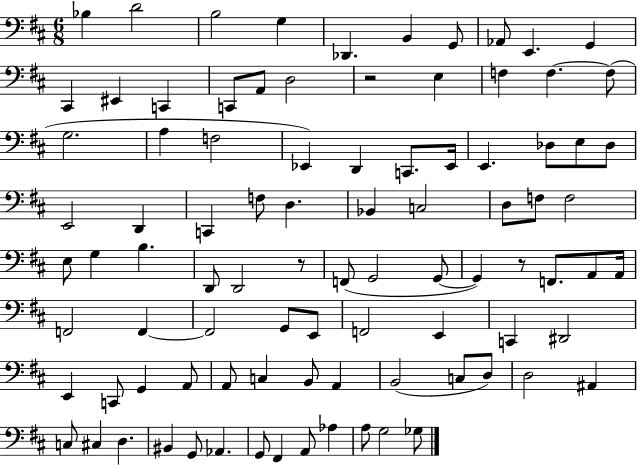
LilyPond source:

{
  \clef bass
  \numericTimeSignature
  \time 6/8
  \key d \major
  bes4 d'2 | b2 g4 | des,4. b,4 g,8 | aes,8 e,4. g,4 | \break cis,4 eis,4 c,4 | c,8 a,8 d2 | r2 e4 | f4 f4.~ f8( | \break g2. | a4 f2 | ees,4) d,4 c,8. ees,16 | e,4. des8 e8 des8 | \break e,2 d,4 | c,4 f8 d4. | bes,4 c2 | d8 f8 f2 | \break e8 g4 b4. | d,8 d,2 r8 | f,8( g,2 g,8~ | g,4) r8 f,8. a,8 a,16 | \break f,2 f,4~ | f,2 g,8 e,8 | f,2 e,4 | c,4 dis,2 | \break e,4 c,8 g,4 a,8 | a,8 c4 b,8 a,4 | b,2( c8 d8) | d2 ais,4 | \break c8 cis4 d4. | bis,4 g,8 aes,4. | g,8 fis,4 a,8 aes4 | a8 g2 ges8 | \break \bar "|."
}